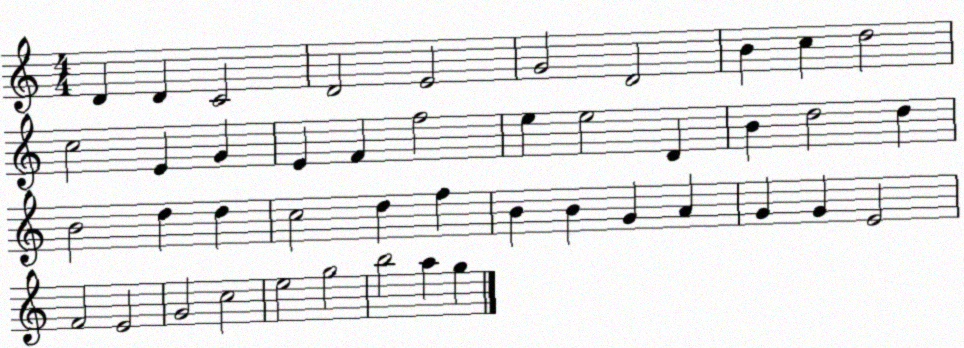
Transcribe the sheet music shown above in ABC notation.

X:1
T:
M:4/4
L:1/8
K:C
D2 D2 C4 | D4 E4 | G4 D4 | B2 c2 d4 |
c4 E2 G2 | E2 F2 f4 | e2 e4 D2 | B2 d4 d2 |
B4 d2 d2 | c4 d2 f2 | B2 B2 G2 A2 | G2 G2 E4 |
F4 E4 | G4 c4 | e4 g4 | b4 a2 g2 |]